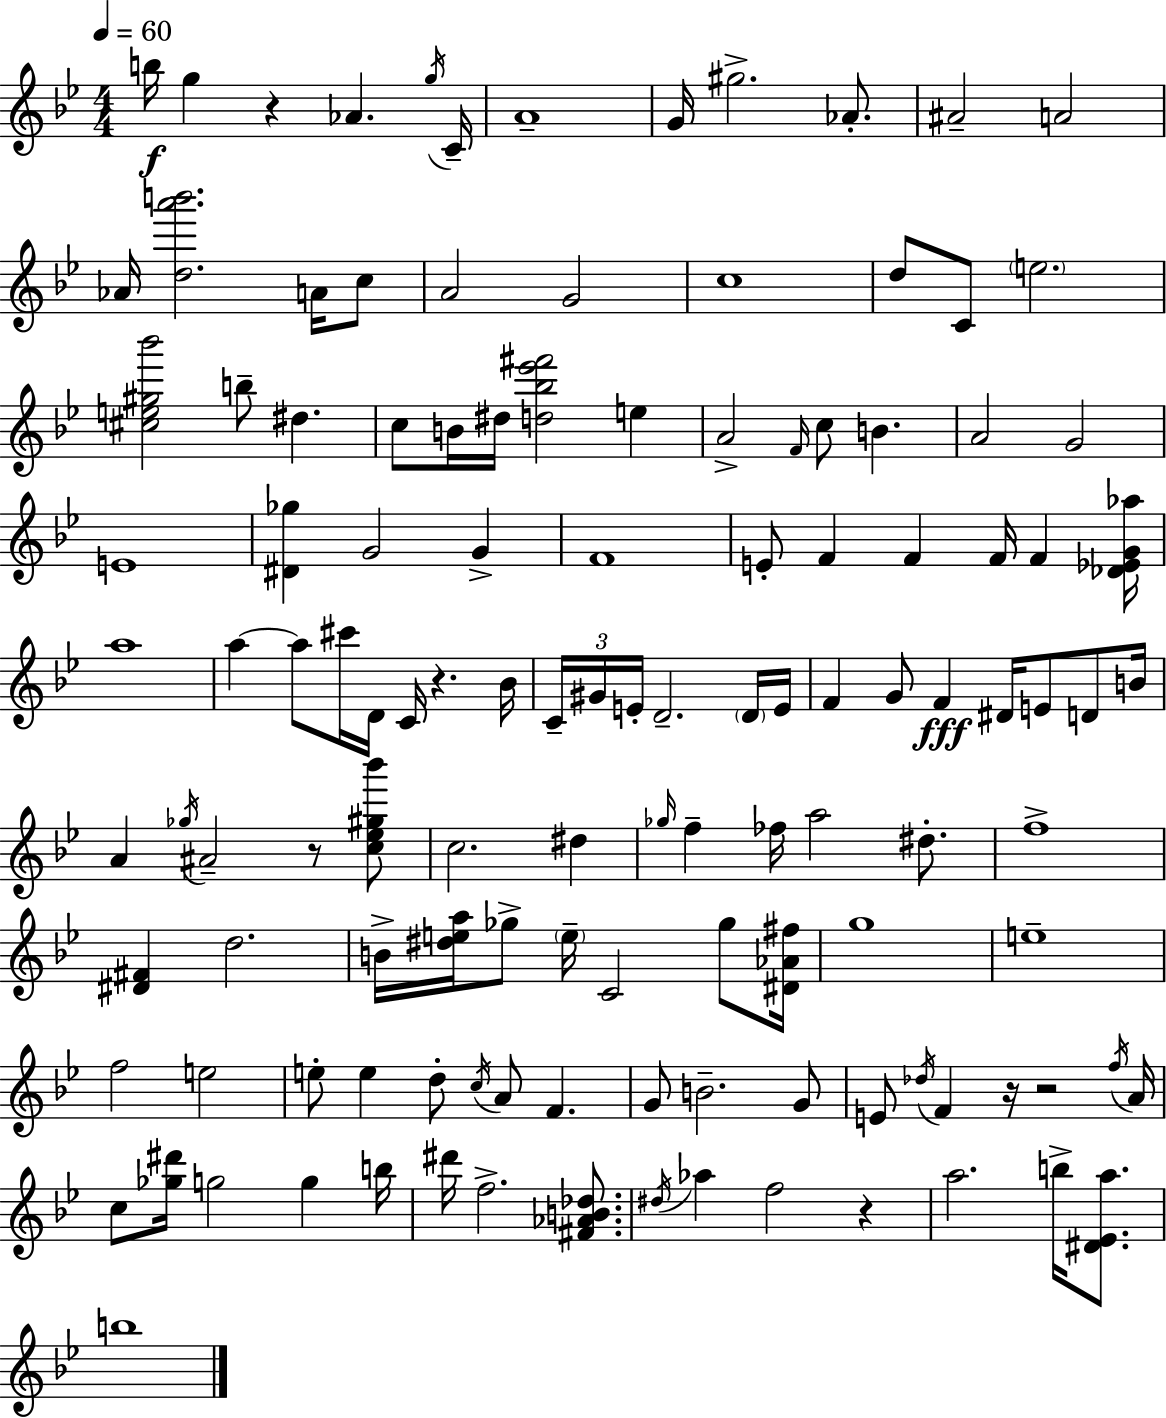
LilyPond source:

{
  \clef treble
  \numericTimeSignature
  \time 4/4
  \key bes \major
  \tempo 4 = 60
  b''16\f g''4 r4 aes'4. \acciaccatura { g''16 } c'16-- | a'1-- | g'16 gis''2.-> aes'8.-. | ais'2-- a'2 | \break aes'16 <d'' a''' b'''>2. a'16 c''8 | a'2 g'2 | c''1 | d''8 c'8 \parenthesize e''2. | \break <cis'' e'' gis'' bes'''>2 b''8-- dis''4. | c''8 b'16 dis''16 <d'' bes'' ees''' fis'''>2 e''4 | a'2-> \grace { f'16 } c''8 b'4. | a'2 g'2 | \break e'1 | <dis' ges''>4 g'2 g'4-> | f'1 | e'8-. f'4 f'4 f'16 f'4 <des' ees' g' aes''>16 | \break a''1 | a''4~ a''8 cis'''16 d'16 c'16 r4. bes'16 | \tuplet 3/2 { c'16-- gis'16 e'16-. } d'2.-- \parenthesize d'16 e'16 | f'4 g'8 f'4\fff dis'16 e'8 d'8 b'16 | \break a'4 \acciaccatura { ges''16 } ais'2-- r8 <c'' ees'' gis'' bes'''>8 | c''2. dis''4 | \grace { ges''16 } f''4-- fes''16 a''2 dis''8.-. | f''1-> | \break <dis' fis'>4 d''2. | b'16-> <dis'' e'' a''>16 ges''8-> \parenthesize e''16-- c'2 ges''8 <dis' aes' fis''>16 | g''1 | e''1-- | \break f''2 e''2 | e''8-. e''4 d''8-. \acciaccatura { c''16 } a'8 f'4. | g'8 b'2.-- g'8 | e'8 \acciaccatura { des''16 } f'4 r16 r2 \acciaccatura { f''16 } a'16 | \break c''8 <ges'' dis'''>16 g''2 g''4 b''16 | dis'''16 f''2.-> <fis' aes' b' des''>8. | \acciaccatura { dis''16 } aes''4 f''2 r4 | a''2. b''16-> <dis' ees' a''>8. | \break b''1 | \bar "|."
}